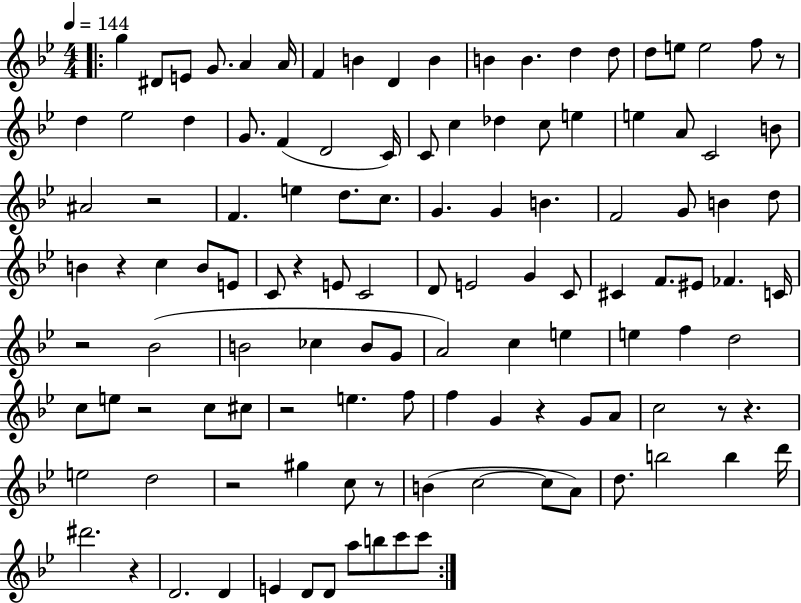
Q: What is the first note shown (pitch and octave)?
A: G5